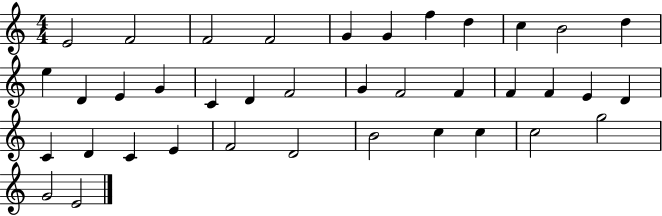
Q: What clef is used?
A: treble